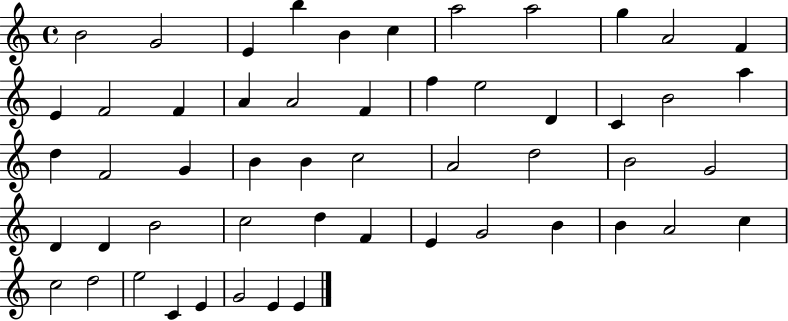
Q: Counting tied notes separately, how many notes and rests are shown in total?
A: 53